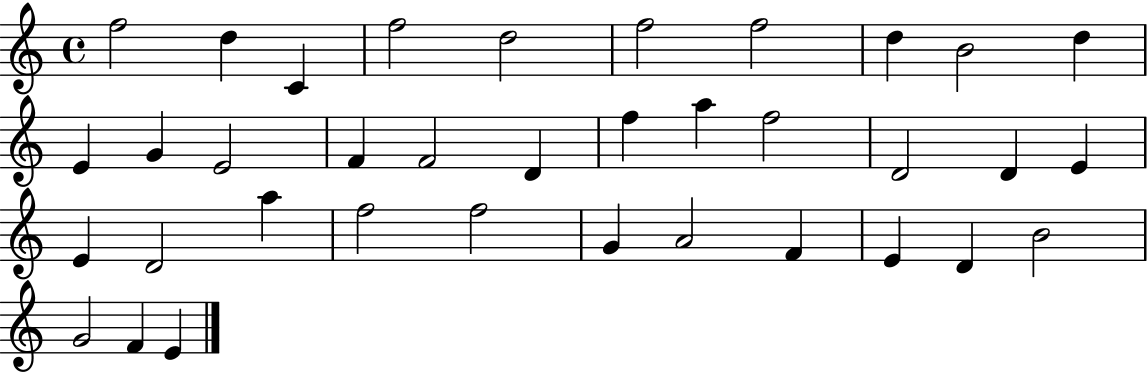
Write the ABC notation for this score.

X:1
T:
M:C
L:1/8
K:C
f4 d2 C2 | f4 d4 | f4 f4 | d2 B4 d2 |
E2 G2 E4 | F2 F4 D2 | f2 a2 f4 | D4 D2 E2 |
E2 D4 a2 | f4 f4 | G2 A4 F2 | E2 D2 B4 |
G4 F2 E2 |]